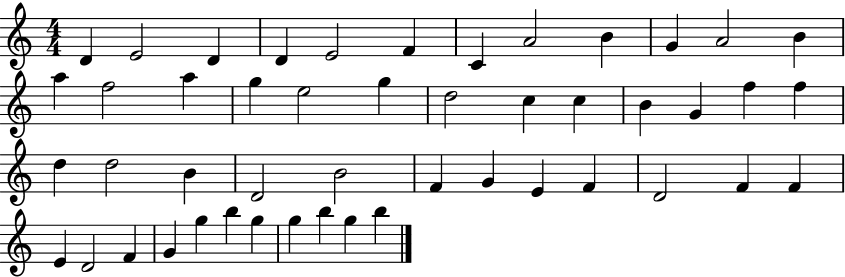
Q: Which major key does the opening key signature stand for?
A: C major